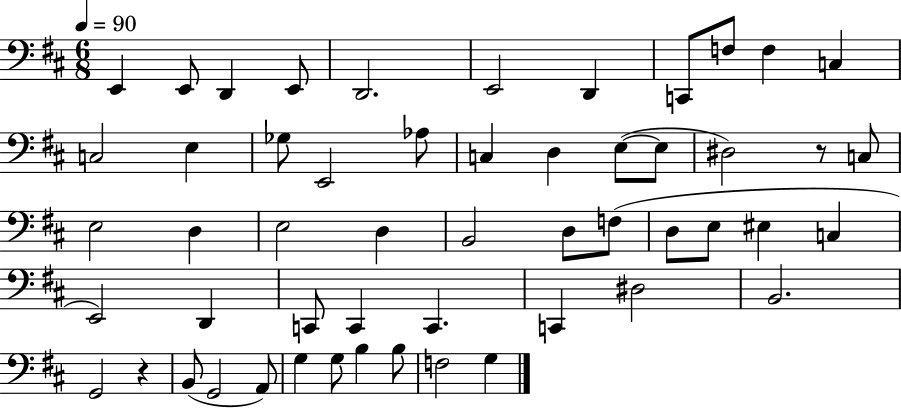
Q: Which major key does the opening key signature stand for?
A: D major